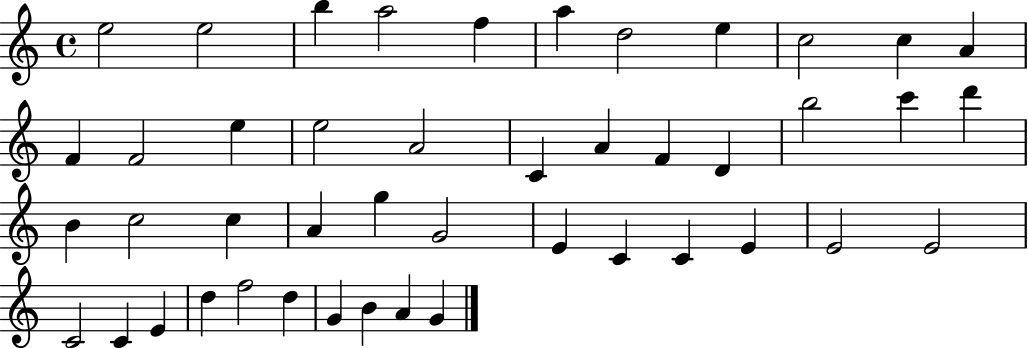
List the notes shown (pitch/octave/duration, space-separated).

E5/h E5/h B5/q A5/h F5/q A5/q D5/h E5/q C5/h C5/q A4/q F4/q F4/h E5/q E5/h A4/h C4/q A4/q F4/q D4/q B5/h C6/q D6/q B4/q C5/h C5/q A4/q G5/q G4/h E4/q C4/q C4/q E4/q E4/h E4/h C4/h C4/q E4/q D5/q F5/h D5/q G4/q B4/q A4/q G4/q